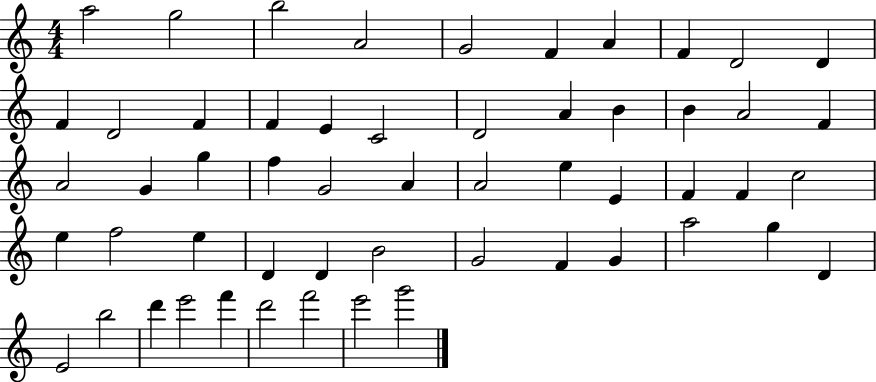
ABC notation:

X:1
T:
M:4/4
L:1/8
K:C
a4 g4 | b4 A4 | G4 F2 A2 | F2 D4 D2 |
F2 D4 F2 | F2 E2 C4 | D4 A2 B2 | B2 A4 F2 |
A4 G2 g2 | f2 G4 A2 | A4 e2 E2 | F2 F2 c4 |
e2 f4 e2 | D2 D2 B4 | G4 F2 G2 | a4 g2 D2 |
E4 b4 | d'2 e'4 f'2 | d'4 f'4 | e'4 g'4 |]